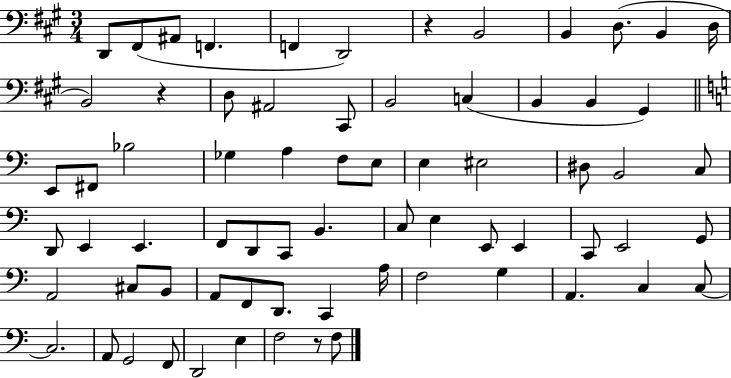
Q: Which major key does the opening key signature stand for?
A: A major